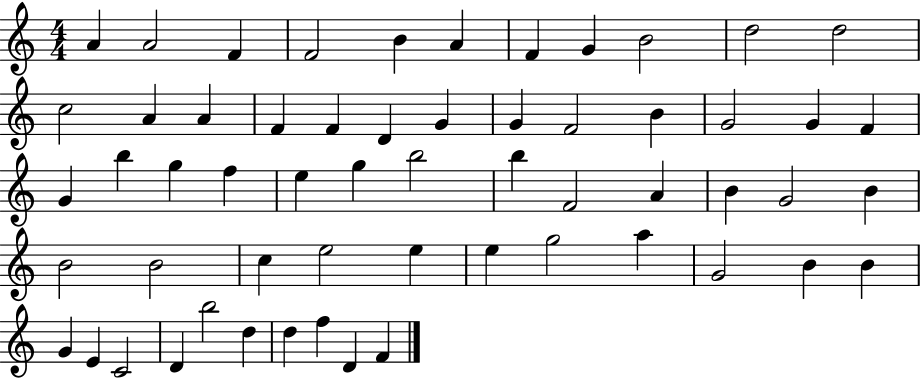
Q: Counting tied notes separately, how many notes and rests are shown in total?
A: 58